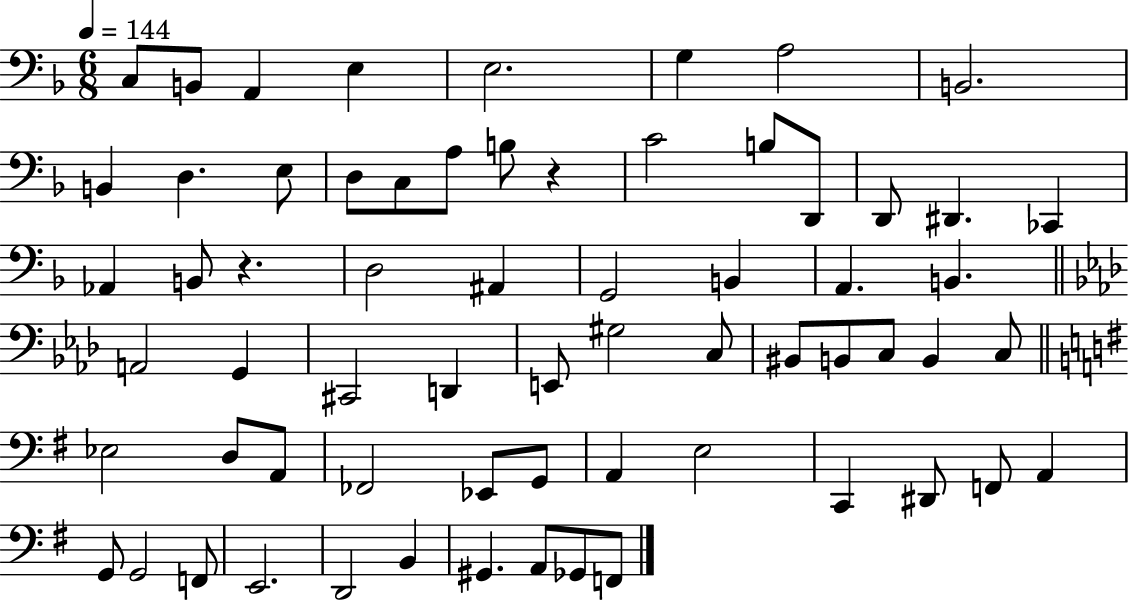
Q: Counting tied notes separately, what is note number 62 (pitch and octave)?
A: Gb2